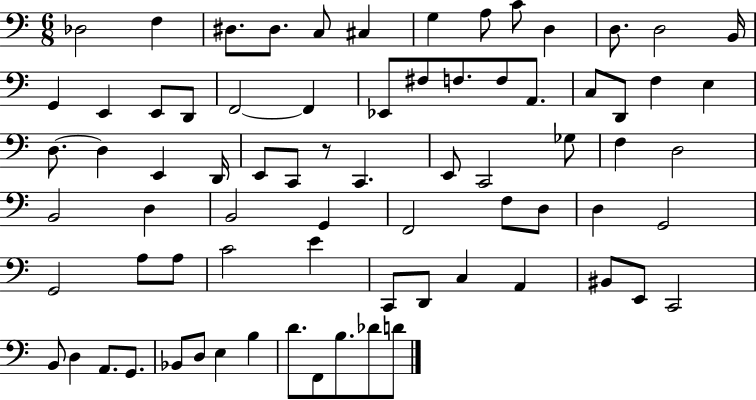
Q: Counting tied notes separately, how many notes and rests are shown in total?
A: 75